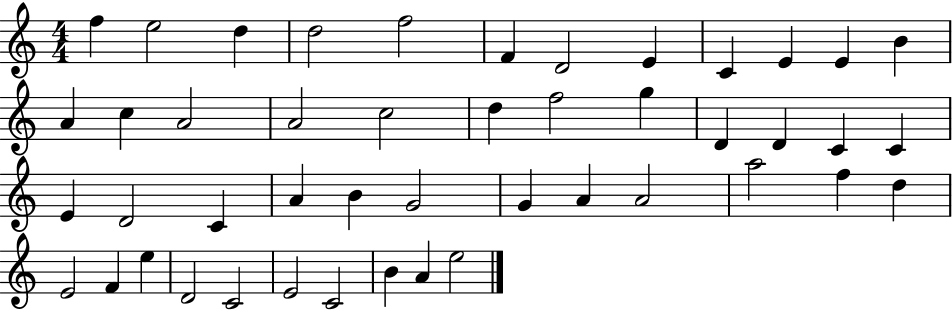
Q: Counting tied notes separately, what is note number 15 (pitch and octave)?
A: A4